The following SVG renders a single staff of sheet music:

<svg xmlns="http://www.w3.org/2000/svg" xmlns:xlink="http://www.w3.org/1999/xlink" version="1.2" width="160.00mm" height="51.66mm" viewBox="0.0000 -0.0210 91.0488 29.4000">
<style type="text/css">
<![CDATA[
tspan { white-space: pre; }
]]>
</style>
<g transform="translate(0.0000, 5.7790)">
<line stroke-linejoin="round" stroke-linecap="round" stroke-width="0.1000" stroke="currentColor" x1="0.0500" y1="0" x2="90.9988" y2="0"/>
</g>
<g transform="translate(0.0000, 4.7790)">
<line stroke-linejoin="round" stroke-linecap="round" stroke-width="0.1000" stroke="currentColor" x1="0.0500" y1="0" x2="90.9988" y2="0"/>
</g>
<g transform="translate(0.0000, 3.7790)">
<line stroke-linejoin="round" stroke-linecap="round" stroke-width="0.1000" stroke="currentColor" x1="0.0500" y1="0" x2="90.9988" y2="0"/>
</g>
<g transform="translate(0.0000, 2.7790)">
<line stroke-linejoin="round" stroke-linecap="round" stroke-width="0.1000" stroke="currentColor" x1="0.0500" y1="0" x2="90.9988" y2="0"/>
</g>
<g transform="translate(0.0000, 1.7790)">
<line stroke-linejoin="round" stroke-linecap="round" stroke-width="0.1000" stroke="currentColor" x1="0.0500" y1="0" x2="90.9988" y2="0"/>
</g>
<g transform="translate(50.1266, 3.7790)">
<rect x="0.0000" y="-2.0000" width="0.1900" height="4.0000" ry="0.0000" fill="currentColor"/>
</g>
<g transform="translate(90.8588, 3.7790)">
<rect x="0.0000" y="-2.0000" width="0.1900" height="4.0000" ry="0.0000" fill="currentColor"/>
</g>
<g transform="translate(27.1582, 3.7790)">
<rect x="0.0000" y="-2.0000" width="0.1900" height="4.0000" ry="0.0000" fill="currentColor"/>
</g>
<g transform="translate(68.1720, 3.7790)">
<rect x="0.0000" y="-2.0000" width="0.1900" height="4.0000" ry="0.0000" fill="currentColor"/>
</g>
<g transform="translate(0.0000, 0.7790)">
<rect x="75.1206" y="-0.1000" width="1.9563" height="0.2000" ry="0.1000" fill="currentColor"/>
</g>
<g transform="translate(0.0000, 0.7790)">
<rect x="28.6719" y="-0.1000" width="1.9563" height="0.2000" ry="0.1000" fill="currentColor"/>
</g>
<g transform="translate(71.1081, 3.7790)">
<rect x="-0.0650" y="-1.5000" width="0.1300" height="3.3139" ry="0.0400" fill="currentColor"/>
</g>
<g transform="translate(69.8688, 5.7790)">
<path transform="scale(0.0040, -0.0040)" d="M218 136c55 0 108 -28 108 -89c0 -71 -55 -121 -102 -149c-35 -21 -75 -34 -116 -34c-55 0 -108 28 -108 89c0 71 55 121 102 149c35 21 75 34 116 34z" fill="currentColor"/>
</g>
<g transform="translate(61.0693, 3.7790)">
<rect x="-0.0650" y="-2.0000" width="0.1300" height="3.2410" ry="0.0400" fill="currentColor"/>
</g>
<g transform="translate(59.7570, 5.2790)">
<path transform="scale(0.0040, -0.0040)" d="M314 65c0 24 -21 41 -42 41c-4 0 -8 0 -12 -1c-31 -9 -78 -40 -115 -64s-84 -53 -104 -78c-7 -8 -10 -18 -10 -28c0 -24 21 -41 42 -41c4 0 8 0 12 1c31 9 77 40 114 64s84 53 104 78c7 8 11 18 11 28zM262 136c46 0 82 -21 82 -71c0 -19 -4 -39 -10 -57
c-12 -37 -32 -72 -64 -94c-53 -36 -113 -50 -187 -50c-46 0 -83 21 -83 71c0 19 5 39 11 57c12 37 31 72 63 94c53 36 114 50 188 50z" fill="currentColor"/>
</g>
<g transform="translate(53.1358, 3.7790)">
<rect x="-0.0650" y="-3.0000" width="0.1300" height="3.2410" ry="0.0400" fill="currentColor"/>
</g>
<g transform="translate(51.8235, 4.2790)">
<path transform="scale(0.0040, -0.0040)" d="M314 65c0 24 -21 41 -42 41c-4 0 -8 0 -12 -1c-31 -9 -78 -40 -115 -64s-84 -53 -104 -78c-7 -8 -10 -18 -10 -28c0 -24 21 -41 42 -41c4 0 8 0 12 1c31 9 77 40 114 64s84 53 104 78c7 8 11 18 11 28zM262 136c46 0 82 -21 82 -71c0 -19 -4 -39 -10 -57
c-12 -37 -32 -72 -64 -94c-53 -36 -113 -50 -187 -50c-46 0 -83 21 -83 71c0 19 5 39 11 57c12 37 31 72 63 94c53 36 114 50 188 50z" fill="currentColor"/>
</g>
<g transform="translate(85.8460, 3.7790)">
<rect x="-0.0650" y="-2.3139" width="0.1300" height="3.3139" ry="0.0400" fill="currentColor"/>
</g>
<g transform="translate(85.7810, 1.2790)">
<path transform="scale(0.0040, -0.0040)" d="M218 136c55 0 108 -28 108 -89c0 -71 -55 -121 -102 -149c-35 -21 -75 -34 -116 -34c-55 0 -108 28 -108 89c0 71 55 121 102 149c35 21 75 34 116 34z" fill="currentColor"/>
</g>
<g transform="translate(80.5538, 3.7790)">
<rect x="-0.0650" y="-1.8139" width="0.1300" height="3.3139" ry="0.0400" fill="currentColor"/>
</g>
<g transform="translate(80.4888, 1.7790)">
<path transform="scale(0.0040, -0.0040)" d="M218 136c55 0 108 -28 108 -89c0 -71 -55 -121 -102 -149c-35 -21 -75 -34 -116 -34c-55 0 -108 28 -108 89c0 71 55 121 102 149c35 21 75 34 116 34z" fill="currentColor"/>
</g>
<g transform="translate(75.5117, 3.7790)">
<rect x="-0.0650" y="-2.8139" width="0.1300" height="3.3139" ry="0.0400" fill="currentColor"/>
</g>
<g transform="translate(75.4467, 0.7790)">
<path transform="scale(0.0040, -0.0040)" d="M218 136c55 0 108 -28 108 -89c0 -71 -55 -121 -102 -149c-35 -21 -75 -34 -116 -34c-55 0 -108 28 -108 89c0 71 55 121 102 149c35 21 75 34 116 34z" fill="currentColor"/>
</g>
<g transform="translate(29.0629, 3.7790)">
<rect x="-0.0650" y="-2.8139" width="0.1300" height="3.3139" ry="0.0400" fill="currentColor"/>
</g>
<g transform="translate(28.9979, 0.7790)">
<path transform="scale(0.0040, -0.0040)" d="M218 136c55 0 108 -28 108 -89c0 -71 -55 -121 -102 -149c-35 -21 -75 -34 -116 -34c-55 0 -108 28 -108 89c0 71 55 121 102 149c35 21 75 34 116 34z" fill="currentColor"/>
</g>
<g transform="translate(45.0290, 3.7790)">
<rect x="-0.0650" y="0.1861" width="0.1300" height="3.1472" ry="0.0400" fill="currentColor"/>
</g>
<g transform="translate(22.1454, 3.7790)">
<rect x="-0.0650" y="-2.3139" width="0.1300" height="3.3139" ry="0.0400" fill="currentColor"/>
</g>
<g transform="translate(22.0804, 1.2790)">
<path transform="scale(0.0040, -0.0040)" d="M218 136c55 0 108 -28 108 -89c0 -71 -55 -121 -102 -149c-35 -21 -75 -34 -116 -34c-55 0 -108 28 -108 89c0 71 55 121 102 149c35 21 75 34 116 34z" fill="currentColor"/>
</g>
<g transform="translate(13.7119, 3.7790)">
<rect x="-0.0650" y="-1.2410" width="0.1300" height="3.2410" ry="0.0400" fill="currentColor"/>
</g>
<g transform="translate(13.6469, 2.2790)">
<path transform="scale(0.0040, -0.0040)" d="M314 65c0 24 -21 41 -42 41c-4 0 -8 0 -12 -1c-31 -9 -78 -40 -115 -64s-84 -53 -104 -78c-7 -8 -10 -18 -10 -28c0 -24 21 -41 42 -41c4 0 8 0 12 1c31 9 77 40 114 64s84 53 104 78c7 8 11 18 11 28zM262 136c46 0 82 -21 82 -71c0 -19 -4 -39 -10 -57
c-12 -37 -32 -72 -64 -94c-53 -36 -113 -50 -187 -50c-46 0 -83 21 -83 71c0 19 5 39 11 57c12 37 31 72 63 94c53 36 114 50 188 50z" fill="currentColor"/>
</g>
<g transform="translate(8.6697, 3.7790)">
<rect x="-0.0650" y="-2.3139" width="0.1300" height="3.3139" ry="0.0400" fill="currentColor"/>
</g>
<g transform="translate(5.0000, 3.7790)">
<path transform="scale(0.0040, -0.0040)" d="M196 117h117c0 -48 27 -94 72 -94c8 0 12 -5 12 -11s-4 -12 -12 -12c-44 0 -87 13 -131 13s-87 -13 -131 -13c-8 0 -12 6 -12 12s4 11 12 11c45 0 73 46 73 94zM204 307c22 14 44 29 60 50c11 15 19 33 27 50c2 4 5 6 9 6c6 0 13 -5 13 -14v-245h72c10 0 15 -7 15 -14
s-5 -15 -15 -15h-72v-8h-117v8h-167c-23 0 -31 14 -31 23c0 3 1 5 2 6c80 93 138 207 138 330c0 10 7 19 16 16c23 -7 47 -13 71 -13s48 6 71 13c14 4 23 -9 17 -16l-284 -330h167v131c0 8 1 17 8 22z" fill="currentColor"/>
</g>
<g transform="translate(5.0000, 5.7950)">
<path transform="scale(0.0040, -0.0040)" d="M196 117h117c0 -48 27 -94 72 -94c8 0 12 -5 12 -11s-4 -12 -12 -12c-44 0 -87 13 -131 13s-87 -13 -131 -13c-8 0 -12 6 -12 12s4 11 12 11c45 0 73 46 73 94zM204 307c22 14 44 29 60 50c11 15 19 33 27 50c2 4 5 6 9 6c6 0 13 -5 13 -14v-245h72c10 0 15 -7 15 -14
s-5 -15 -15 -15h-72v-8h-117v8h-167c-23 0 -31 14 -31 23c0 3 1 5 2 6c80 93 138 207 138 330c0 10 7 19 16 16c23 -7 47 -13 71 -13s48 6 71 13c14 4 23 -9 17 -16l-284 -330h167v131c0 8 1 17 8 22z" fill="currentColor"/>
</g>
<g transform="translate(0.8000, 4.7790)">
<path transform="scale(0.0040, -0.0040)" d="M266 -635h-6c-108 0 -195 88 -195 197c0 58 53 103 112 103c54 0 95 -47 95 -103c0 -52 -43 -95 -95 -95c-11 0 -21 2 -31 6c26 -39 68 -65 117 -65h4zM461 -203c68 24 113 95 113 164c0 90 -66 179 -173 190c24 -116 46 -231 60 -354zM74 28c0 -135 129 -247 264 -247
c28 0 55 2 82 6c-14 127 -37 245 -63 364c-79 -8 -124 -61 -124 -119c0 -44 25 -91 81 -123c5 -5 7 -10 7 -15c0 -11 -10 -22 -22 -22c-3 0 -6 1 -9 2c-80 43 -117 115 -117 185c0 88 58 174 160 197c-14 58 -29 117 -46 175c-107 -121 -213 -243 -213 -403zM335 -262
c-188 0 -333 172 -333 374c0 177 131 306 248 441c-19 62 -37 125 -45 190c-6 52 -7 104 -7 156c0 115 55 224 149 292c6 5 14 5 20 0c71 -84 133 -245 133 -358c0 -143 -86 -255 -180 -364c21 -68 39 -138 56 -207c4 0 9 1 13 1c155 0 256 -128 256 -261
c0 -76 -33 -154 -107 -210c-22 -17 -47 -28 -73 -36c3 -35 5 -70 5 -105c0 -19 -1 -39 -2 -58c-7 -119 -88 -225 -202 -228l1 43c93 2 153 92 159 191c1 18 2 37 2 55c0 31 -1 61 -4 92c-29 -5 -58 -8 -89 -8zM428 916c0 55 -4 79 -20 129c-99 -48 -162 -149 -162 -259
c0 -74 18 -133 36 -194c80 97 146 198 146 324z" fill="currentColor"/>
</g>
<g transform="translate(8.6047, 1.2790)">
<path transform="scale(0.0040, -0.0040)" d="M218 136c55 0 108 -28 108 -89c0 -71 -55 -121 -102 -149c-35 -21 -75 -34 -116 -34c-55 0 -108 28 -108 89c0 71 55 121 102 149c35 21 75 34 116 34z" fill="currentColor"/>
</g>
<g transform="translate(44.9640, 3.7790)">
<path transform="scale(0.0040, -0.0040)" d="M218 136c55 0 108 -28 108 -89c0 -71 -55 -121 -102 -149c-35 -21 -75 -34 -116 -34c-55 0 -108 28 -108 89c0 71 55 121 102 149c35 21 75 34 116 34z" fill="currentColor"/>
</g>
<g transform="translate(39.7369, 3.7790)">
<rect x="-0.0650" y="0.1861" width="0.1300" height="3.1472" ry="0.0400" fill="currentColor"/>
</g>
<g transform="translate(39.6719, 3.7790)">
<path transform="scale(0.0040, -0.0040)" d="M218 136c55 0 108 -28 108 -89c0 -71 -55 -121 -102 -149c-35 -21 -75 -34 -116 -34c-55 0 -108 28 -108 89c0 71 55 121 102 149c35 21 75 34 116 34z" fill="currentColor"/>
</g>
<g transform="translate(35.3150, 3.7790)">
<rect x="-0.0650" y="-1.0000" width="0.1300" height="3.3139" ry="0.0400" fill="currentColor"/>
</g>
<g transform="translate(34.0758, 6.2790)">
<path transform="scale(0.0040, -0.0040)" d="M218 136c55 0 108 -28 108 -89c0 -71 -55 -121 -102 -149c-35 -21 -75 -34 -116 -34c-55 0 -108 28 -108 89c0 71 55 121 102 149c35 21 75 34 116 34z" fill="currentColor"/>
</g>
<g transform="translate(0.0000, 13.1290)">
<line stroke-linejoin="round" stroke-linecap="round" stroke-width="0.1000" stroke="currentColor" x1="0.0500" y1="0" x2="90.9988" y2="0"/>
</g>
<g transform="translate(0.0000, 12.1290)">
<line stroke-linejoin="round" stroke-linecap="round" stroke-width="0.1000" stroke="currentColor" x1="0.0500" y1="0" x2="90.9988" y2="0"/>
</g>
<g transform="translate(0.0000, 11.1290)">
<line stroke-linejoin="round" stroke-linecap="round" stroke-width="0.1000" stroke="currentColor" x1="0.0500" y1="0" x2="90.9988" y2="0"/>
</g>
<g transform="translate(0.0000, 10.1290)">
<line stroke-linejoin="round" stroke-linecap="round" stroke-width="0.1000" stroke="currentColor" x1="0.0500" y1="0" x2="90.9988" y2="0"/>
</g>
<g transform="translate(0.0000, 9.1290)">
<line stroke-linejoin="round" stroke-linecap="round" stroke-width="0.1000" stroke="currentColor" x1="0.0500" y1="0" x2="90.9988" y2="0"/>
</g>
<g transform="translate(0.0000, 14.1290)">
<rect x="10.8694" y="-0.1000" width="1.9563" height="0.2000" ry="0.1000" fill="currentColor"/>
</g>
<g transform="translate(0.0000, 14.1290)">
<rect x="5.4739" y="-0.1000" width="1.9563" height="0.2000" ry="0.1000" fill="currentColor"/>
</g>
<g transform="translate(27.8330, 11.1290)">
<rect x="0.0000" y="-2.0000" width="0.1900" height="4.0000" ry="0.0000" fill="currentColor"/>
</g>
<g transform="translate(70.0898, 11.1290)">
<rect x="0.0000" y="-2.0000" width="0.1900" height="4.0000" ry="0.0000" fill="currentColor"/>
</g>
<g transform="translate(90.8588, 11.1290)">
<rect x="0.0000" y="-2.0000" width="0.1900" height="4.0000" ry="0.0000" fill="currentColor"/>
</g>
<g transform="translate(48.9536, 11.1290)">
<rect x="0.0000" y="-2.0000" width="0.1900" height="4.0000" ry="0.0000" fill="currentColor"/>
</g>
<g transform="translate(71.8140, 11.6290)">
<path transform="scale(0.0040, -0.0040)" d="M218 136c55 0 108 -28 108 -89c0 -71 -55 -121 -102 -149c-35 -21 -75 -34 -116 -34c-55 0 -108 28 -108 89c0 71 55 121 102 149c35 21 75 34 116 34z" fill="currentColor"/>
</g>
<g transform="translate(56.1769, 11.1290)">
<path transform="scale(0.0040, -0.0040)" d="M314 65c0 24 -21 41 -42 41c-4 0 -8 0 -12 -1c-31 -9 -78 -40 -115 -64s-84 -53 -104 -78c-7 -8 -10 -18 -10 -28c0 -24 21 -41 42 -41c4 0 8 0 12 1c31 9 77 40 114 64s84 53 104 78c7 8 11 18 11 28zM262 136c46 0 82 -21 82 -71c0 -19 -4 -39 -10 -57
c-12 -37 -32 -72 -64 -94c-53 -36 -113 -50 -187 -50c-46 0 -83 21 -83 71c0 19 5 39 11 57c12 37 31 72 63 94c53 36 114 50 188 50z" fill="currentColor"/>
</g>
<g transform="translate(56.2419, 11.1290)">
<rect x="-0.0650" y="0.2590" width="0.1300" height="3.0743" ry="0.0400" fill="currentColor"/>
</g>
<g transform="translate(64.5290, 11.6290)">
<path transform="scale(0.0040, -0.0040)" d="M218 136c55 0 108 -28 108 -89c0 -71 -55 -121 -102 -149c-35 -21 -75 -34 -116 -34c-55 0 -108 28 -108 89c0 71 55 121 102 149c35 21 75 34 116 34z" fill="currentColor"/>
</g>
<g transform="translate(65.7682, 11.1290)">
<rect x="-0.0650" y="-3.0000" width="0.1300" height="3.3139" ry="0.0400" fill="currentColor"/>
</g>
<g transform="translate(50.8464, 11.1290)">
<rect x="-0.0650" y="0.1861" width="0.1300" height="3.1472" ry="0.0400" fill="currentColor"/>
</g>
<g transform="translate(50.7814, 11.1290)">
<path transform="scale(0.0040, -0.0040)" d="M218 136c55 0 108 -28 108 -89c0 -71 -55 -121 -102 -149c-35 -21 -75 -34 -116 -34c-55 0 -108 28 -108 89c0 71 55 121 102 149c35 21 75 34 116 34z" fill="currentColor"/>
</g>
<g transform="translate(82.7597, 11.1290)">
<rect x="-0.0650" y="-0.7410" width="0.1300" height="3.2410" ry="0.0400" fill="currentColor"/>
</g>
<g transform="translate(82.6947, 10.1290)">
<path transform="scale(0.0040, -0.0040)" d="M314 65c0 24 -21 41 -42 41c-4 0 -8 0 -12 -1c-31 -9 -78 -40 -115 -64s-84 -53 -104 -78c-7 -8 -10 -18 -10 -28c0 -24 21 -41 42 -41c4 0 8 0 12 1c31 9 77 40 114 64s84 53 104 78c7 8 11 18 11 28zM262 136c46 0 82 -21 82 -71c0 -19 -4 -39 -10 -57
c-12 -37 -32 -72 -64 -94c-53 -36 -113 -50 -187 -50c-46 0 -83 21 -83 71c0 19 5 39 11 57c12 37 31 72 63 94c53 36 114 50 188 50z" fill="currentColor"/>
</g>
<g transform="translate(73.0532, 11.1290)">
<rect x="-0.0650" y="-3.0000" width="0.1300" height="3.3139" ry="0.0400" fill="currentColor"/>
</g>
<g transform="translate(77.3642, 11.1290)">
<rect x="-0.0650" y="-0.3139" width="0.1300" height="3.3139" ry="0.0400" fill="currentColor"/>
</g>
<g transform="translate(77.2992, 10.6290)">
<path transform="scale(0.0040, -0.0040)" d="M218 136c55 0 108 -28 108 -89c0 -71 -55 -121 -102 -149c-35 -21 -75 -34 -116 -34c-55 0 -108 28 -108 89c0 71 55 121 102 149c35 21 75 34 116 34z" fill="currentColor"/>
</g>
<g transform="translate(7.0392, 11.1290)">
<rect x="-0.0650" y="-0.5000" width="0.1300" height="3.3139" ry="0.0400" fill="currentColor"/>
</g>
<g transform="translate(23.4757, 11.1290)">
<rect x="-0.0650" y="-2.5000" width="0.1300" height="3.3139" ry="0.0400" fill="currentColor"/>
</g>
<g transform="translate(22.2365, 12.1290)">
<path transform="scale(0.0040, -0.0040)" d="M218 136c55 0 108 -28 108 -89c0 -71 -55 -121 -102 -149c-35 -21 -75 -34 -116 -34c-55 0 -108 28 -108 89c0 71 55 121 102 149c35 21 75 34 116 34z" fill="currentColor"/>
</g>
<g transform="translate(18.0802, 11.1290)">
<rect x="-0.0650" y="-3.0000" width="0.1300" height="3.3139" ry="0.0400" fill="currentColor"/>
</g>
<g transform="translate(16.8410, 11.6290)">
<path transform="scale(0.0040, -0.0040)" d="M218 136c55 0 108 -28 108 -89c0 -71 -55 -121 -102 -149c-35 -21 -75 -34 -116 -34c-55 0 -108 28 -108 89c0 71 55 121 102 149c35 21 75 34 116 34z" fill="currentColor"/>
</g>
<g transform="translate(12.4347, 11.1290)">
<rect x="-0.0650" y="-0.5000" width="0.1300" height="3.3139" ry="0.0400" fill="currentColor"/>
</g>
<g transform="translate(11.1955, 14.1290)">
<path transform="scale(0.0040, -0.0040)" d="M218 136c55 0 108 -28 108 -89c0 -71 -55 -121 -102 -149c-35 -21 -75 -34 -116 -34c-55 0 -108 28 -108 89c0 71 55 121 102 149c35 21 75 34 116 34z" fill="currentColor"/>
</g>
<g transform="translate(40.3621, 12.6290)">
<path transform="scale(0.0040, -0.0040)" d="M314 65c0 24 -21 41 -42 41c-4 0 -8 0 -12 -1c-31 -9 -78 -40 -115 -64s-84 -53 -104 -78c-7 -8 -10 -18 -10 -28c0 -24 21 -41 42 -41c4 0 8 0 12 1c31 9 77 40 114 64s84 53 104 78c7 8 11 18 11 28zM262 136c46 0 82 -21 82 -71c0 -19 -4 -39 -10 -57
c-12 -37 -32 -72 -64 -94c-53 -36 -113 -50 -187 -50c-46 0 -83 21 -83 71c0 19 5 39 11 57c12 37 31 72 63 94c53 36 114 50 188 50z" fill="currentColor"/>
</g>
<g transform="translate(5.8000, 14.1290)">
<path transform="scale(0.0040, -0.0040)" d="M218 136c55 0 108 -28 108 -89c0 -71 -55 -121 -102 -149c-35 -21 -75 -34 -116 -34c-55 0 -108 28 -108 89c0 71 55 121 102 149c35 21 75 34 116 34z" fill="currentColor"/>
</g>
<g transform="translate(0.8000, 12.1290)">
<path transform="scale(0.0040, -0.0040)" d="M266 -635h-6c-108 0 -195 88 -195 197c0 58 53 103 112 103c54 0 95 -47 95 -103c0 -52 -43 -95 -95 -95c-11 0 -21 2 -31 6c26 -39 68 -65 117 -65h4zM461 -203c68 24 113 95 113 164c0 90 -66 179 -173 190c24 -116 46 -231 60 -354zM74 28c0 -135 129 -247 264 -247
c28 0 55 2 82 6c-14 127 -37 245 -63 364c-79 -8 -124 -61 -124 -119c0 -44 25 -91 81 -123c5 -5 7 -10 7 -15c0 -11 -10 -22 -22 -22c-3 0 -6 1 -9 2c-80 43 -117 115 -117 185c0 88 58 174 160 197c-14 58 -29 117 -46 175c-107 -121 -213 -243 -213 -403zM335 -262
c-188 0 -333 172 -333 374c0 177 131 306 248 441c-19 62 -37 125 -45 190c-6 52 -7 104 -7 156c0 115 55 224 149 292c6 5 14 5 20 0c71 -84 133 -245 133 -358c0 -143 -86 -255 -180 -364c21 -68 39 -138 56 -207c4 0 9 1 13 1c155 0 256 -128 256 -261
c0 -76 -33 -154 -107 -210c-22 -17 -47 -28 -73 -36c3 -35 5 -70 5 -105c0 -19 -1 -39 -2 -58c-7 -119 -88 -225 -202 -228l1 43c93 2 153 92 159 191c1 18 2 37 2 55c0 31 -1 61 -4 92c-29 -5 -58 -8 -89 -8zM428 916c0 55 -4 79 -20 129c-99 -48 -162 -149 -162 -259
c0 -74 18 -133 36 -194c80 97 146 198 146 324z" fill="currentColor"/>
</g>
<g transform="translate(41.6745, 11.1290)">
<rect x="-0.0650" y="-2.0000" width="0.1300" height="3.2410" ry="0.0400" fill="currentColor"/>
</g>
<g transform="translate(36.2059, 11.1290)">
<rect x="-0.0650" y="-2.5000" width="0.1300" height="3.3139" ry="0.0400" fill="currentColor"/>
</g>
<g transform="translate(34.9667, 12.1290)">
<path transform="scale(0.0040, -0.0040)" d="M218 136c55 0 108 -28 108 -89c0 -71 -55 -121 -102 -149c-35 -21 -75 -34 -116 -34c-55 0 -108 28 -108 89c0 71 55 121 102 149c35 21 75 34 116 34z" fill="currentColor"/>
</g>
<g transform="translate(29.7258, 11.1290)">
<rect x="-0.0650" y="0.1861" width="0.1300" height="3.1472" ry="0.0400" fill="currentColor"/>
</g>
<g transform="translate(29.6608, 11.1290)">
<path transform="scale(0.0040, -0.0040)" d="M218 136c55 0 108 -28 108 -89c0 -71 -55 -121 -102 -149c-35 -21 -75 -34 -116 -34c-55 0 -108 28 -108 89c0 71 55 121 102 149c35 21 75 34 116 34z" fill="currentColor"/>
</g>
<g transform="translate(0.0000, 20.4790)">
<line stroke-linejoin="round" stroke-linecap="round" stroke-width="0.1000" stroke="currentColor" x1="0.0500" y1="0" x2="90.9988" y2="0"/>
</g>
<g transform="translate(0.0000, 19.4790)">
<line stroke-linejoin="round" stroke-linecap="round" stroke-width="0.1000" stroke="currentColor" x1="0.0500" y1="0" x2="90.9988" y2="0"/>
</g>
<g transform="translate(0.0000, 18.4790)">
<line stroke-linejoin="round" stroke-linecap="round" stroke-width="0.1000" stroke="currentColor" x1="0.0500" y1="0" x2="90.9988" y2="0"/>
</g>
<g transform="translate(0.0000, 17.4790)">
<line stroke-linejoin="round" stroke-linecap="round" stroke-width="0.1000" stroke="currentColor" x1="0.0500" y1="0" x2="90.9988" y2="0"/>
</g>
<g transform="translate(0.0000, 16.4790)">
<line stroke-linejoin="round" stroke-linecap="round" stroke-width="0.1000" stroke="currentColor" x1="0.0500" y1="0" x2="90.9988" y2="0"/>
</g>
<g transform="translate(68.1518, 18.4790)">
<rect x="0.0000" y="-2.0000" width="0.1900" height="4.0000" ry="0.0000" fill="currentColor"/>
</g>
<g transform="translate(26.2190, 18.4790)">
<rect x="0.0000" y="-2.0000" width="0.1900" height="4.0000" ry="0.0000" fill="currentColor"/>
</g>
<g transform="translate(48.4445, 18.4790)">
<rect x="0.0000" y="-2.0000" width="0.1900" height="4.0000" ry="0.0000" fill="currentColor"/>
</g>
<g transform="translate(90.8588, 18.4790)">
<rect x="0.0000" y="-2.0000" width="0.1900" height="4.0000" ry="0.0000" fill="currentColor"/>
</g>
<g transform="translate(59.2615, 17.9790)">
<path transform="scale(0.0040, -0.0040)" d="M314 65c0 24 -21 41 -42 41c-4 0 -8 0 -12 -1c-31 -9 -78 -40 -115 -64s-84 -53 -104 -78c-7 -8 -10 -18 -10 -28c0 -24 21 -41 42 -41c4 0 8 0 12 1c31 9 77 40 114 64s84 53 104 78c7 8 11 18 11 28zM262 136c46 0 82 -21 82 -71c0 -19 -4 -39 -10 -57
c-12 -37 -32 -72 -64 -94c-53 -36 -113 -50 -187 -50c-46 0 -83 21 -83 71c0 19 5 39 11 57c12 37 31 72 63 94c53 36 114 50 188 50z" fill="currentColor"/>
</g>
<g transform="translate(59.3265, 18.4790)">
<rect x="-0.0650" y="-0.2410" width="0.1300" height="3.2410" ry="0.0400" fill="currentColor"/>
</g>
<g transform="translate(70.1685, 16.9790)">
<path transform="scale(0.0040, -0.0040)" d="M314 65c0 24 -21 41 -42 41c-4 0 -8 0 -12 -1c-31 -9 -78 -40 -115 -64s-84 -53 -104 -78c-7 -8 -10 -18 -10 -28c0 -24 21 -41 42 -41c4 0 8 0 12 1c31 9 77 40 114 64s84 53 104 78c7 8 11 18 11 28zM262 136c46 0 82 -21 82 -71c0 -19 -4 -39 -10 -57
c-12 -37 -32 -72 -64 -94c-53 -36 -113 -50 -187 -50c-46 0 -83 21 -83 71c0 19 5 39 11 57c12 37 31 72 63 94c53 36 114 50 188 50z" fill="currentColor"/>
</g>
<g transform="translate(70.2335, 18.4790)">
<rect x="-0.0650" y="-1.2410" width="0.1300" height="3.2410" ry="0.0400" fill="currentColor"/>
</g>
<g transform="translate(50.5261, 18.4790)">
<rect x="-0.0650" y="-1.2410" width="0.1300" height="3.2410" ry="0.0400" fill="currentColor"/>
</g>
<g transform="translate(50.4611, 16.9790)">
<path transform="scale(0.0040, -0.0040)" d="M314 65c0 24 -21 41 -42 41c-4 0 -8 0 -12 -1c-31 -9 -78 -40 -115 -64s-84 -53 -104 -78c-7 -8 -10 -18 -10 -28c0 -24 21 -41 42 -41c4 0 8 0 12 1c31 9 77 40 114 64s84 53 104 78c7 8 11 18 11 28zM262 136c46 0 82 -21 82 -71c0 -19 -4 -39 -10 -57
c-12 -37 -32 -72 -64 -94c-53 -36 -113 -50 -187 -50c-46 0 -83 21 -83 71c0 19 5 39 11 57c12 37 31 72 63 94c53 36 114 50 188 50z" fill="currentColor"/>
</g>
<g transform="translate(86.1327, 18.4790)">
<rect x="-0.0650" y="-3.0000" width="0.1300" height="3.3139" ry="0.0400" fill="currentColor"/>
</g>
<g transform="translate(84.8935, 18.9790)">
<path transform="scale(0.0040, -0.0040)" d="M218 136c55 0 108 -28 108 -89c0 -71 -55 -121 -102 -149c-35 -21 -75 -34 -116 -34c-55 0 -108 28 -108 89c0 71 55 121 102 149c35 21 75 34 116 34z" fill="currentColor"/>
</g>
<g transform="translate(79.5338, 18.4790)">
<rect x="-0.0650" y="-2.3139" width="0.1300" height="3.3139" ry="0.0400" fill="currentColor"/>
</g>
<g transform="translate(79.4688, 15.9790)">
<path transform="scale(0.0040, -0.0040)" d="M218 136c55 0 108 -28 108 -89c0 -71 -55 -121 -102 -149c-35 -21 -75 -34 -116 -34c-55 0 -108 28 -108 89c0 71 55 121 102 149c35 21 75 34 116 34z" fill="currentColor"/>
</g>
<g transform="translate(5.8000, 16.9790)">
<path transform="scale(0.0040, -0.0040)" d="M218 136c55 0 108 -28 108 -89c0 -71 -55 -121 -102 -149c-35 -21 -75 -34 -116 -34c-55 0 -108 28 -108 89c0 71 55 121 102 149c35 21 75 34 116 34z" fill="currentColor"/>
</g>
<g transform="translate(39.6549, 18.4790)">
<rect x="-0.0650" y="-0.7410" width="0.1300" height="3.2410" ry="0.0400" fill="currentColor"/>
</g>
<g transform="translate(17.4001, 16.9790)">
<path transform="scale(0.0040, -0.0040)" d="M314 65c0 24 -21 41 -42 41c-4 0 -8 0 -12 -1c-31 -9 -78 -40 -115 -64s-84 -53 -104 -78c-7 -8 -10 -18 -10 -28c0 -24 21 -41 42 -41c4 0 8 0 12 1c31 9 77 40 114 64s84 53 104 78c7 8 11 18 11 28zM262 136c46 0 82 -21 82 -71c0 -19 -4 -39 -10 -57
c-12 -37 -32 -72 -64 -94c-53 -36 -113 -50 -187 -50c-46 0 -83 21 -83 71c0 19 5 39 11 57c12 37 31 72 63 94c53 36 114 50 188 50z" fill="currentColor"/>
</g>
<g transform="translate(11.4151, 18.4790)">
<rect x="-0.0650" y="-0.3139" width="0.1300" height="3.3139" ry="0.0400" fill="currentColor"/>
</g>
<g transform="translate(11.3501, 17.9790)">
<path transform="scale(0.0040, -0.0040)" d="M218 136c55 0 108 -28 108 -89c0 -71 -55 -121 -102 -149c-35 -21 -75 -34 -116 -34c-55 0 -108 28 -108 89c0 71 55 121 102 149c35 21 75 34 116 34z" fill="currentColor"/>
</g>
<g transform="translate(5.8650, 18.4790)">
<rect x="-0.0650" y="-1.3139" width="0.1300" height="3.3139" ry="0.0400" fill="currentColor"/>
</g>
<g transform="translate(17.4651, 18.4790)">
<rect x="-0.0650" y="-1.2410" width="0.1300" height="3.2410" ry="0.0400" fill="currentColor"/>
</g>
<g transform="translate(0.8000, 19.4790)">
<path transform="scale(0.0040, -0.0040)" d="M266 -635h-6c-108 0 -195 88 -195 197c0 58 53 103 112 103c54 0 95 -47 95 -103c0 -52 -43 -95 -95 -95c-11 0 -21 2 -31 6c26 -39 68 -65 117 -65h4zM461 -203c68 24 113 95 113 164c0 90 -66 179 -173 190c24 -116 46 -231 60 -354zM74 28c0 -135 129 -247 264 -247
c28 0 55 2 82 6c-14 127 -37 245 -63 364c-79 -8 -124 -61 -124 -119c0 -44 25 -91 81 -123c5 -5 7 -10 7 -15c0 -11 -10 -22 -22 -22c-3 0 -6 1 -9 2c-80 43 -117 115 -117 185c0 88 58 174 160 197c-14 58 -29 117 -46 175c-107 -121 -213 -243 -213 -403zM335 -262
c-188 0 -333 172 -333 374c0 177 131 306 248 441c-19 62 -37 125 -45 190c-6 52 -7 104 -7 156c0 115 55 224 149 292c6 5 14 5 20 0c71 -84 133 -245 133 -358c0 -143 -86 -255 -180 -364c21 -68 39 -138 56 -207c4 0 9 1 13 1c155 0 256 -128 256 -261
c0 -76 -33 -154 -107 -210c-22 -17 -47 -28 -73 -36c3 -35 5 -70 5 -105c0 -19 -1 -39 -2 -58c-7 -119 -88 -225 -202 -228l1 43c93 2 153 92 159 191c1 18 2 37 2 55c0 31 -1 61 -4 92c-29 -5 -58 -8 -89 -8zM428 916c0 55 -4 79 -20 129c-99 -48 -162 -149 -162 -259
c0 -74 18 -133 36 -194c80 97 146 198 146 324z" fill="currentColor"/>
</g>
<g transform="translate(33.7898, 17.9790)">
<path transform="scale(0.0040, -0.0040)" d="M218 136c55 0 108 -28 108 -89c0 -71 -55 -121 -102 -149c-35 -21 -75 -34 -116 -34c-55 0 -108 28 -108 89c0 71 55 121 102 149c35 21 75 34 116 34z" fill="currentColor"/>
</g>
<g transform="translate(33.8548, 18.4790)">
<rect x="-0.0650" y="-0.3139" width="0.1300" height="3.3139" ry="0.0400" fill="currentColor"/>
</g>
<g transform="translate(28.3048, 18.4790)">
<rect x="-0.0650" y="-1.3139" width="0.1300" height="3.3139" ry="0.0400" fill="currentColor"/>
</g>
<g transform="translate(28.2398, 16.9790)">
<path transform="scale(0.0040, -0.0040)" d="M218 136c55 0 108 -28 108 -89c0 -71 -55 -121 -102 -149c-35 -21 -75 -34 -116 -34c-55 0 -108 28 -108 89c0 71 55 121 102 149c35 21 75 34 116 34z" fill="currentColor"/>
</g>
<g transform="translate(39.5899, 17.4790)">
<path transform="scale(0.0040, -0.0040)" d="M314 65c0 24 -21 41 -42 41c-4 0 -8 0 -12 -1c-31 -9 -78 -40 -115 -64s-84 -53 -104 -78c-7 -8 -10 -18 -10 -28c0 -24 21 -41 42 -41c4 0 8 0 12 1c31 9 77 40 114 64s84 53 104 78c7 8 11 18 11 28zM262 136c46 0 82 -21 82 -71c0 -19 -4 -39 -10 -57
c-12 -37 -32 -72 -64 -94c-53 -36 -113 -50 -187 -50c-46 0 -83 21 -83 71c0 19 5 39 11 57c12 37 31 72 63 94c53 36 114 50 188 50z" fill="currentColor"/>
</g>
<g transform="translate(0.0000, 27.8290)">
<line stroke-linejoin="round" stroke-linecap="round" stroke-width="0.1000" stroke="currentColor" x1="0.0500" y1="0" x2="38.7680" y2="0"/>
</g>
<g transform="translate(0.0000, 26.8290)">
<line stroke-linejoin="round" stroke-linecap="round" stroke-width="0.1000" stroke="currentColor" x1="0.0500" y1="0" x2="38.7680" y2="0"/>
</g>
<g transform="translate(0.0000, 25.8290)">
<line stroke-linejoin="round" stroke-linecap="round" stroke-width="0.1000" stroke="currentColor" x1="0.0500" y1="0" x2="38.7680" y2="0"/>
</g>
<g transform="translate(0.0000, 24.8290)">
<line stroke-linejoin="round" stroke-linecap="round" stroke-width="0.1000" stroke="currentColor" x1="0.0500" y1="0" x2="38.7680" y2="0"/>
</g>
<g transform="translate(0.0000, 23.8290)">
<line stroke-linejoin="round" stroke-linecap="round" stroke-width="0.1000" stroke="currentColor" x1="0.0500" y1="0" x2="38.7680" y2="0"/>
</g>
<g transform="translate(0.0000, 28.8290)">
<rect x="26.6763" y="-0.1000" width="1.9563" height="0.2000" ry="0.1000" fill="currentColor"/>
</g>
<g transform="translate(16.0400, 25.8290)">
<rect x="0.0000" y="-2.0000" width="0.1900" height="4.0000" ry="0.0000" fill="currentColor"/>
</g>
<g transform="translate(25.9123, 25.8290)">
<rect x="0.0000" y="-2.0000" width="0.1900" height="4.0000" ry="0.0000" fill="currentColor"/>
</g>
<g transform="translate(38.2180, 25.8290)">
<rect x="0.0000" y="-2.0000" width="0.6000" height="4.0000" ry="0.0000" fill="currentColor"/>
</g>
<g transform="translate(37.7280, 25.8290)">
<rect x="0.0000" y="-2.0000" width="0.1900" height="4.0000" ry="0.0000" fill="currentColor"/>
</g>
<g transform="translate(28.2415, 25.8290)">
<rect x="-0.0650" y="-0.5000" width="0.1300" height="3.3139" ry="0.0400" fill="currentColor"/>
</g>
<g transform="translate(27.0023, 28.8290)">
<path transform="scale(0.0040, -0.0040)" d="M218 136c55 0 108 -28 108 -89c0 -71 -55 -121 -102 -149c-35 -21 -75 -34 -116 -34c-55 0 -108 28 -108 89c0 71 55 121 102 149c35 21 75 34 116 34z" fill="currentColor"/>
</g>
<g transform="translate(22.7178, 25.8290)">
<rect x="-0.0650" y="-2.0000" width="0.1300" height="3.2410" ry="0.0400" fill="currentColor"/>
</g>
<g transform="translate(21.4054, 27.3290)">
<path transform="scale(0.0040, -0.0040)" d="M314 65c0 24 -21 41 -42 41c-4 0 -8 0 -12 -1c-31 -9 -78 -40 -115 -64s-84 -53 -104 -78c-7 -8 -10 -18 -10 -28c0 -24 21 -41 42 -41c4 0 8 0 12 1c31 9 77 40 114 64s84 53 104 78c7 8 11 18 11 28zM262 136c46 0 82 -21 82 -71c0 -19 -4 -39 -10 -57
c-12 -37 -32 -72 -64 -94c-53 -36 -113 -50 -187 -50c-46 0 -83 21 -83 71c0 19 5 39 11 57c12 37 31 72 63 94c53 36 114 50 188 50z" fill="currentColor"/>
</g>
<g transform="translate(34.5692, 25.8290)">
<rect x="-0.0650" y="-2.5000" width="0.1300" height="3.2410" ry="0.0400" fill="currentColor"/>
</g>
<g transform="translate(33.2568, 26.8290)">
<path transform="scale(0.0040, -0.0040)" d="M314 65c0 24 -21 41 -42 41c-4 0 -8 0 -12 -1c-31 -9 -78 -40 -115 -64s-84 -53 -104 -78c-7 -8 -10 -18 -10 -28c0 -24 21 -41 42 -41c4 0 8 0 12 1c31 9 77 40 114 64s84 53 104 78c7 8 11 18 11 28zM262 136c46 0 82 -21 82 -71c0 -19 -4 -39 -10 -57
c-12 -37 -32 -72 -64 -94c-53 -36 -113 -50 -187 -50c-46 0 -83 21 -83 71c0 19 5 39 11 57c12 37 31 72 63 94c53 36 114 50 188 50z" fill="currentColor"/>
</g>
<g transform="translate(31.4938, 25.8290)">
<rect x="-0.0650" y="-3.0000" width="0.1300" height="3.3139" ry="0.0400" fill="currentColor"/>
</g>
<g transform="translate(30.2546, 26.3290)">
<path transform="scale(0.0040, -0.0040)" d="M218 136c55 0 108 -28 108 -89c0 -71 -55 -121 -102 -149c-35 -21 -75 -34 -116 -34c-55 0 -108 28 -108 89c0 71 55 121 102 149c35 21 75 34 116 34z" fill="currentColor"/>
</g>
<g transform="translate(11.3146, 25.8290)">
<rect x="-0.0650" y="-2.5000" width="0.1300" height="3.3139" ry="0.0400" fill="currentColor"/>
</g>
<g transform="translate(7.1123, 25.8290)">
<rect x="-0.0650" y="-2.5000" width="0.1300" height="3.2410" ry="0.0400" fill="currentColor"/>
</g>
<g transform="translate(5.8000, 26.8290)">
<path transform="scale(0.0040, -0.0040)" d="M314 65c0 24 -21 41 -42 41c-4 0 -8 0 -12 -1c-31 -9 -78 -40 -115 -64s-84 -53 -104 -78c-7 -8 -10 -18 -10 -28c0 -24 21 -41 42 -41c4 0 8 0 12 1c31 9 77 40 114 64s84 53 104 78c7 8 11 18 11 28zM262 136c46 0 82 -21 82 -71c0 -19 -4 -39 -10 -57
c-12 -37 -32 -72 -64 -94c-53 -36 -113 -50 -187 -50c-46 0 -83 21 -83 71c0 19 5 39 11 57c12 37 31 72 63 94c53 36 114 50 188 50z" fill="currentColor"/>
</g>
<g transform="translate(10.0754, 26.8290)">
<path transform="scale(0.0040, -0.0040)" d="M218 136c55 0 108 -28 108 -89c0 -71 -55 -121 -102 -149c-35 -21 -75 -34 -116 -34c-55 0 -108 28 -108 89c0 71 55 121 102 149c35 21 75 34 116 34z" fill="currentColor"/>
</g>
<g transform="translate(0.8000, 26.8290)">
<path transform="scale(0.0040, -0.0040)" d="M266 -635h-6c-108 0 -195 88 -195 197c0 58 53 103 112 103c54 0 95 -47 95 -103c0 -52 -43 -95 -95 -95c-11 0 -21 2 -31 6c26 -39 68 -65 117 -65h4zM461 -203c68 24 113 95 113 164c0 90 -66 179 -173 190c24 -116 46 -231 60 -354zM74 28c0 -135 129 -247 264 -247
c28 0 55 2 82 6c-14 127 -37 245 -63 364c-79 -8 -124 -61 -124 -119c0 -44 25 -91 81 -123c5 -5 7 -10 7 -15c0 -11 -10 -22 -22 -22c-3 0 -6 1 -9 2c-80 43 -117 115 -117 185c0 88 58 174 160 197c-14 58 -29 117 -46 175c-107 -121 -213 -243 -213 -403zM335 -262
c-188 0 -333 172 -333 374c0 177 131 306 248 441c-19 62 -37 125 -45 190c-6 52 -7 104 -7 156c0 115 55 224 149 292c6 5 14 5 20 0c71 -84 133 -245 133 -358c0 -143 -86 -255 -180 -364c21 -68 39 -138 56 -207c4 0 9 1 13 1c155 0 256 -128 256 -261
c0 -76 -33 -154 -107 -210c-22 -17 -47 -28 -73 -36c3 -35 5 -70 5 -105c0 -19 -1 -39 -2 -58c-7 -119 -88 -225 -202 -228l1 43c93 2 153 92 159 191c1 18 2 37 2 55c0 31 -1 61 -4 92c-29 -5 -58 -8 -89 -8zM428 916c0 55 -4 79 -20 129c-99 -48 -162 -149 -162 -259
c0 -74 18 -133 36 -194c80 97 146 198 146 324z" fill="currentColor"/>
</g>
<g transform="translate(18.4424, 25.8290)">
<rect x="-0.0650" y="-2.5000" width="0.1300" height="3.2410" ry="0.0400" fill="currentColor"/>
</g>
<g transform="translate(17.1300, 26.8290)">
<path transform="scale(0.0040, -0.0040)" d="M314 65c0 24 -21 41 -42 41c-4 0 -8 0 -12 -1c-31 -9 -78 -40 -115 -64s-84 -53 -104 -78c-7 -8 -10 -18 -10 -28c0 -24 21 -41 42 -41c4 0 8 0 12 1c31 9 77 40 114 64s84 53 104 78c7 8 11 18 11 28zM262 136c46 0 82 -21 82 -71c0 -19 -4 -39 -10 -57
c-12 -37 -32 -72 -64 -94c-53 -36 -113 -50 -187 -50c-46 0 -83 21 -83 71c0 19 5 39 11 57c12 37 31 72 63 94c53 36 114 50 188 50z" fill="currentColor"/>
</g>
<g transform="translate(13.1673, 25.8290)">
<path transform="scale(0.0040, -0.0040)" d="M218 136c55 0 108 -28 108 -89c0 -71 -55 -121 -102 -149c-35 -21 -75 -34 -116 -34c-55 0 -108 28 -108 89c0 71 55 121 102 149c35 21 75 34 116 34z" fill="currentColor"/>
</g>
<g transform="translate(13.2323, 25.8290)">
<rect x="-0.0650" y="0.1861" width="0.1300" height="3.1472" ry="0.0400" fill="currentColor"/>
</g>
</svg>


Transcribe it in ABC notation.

X:1
T:
M:4/4
L:1/8
K:C
g2 e4 g2 | a2 D2 B2 B2 | A4 F4 | E2 a2 f2 g2 |
C2 C2 A2 G2 | B2 G2 F4 | B2 B4 A2 | A2 c2 d4 |
e2 c2 e4 | e2 c2 d4 | e4 c4 | e4 g2 A2 |
G4 G2 B2 | G4 F4 | C2 A2 G4 |]